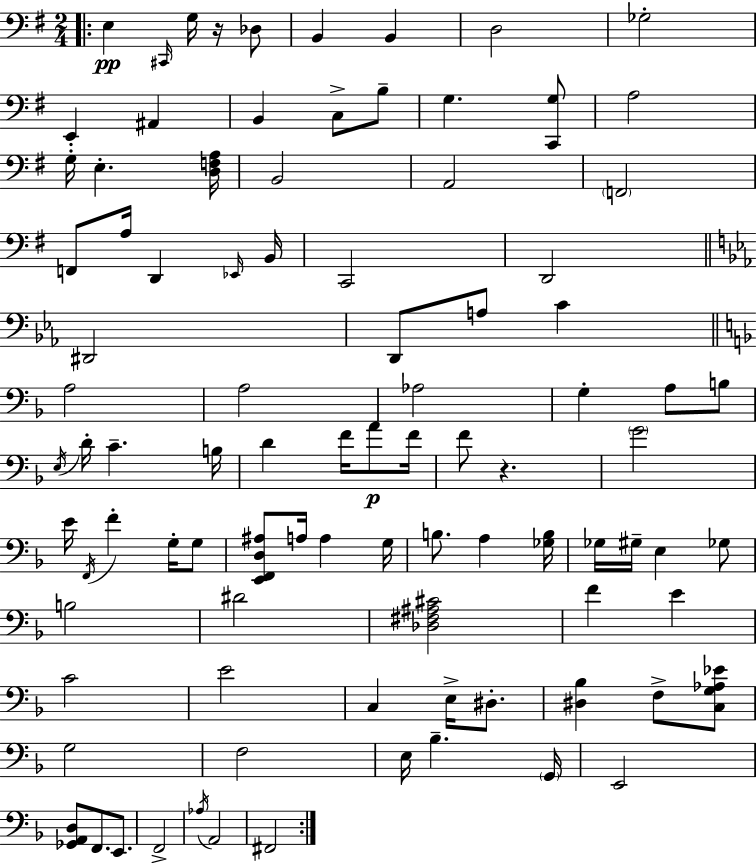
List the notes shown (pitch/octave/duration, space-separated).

E3/q {C#2/s} G3/s R/s Db3/e B2/q B2/q D3/h Gb3/h E2/q A#2/q B2/q C3/e B3/e G3/q. [C2,G3]/e A3/h G3/s E3/q. [D3,F3,A3]/s B2/h A2/h F2/h F2/e A3/s D2/q {Eb2/s} B2/s C2/h D2/h D#2/h D2/e A3/e C4/q A3/h A3/h Ab3/h G3/q A3/e B3/e {E3/s} D4/s C4/q. B3/s D4/q F4/s A4/e F4/s F4/e R/q. G4/h E4/s {F2/s} F4/q G3/s G3/e [E2,F2,D3,A#3]/e A3/s A3/q G3/s B3/e. A3/q [Gb3,B3]/s Gb3/s G#3/s E3/q Gb3/e B3/h D#4/h [Db3,F#3,A#3,C#4]/h F4/q E4/q C4/h E4/h C3/q E3/s D#3/e. [D#3,Bb3]/q F3/e [C3,G3,Ab3,Eb4]/e G3/h F3/h E3/s Bb3/q. G2/s E2/h [Gb2,A2,D3]/e F2/e. E2/e. F2/h {Ab3/s} A2/h F#2/h